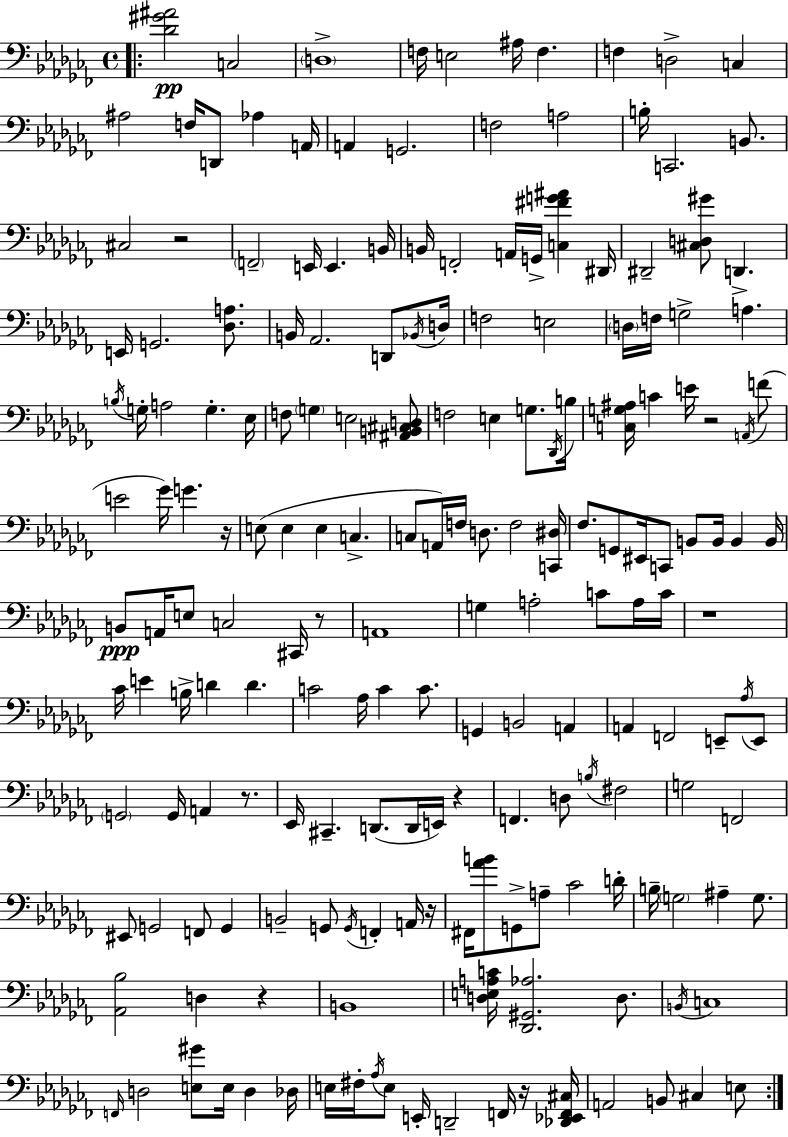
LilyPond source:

{
  \clef bass
  \time 4/4
  \defaultTimeSignature
  \key aes \minor
  \repeat volta 2 { \bar ".|:" <des' gis' ais'>2\pp c2 | \parenthesize d1-> | f16 e2 ais16 f4. | f4 d2-> c4 | \break ais2 f16 d,8 aes4 a,16 | a,4 g,2. | f2 a2 | b16-. c,2. b,8. | \break cis2 r2 | \parenthesize f,2-- e,16 e,4. b,16 | b,16 f,2-. a,16 g,16-> <c fis' g' ais'>4 dis,16 | dis,2-- <cis d gis'>8 d,4.-> | \break e,16 g,2. <des a>8. | b,16 aes,2. d,8 \acciaccatura { bes,16 } d16 | f2 e2 | \parenthesize d16 f16 g2-> a4. | \break \acciaccatura { b16 } g16-. a2 g4.-. ees16 | f8 \parenthesize g4 e2 <ais, b, cis d>8 | f2 e4 g8. \acciaccatura { des,16 } b16 | <c g ais>16 c'4 e'16 r2 \acciaccatura { a,16 }( f'8 | \break e'2 ges'16) g'4. r16 | e8( e4 e4 c4.-> | c8 a,16) f16 d8. f2 <c, dis>16 | fes8. g,8 eis,16 c,8 b,8 b,16 b,4 b,16 | \break b,8\ppp a,16 e8 c2 cis,16 r8 | a,1 | g4 a2-. c'8 a16 c'16 | r1 | \break ces'16 e'4 b16-> d'4 d'4. | c'2 aes16 c'4 c'8. | g,4 b,2 a,4 | a,4 f,2 e,8-- \acciaccatura { aes16 } e,8 | \break \parenthesize g,2 g,16 a,4 r8. | ees,16 cis,4.-- d,8.( d,16 e,16) r4 | f,4. d8 \acciaccatura { b16 } fis2 | g2 f,2 | \break eis,8 g,2 f,8 g,4 | b,2-- g,8 \acciaccatura { g,16 } f,4-. a,16 r16 | fis,16 <aes' b'>8 g,8-> a8-- ces'2 d'16-. | b16-- \parenthesize g2 ais4-- g8. | \break <aes, bes>2 d4 r4 | b,1 | <d e a c'>16 <des, gis, aes>2. d8. | \acciaccatura { b,16 } c1 | \break \grace { f,16 } d2 <e gis'>8 e16 d4 des16 | e16 fis16-. \acciaccatura { aes16 } e8 e,16-. d,2-- f,16 r16 <des, ees, f, cis>16 | a,2 b,8 cis4 e8 | }
}